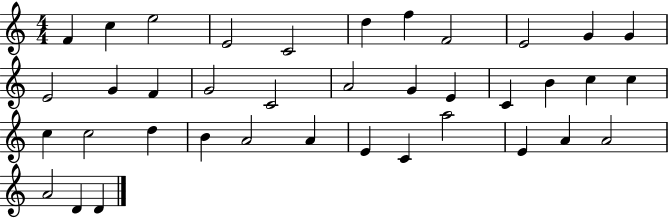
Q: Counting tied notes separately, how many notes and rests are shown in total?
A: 38